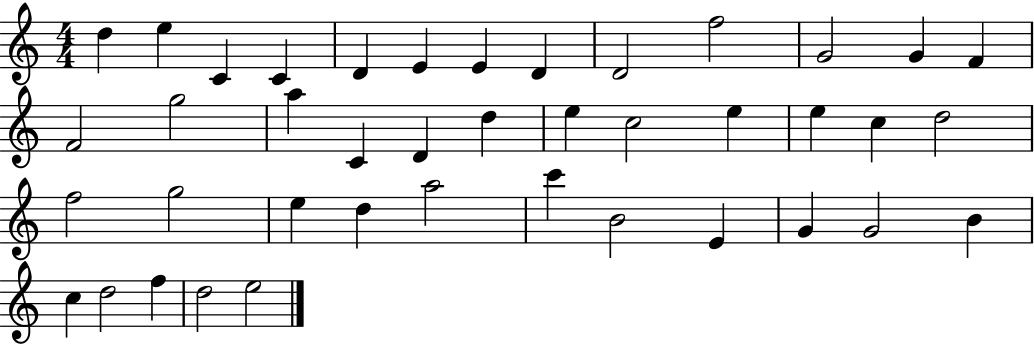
{
  \clef treble
  \numericTimeSignature
  \time 4/4
  \key c \major
  d''4 e''4 c'4 c'4 | d'4 e'4 e'4 d'4 | d'2 f''2 | g'2 g'4 f'4 | \break f'2 g''2 | a''4 c'4 d'4 d''4 | e''4 c''2 e''4 | e''4 c''4 d''2 | \break f''2 g''2 | e''4 d''4 a''2 | c'''4 b'2 e'4 | g'4 g'2 b'4 | \break c''4 d''2 f''4 | d''2 e''2 | \bar "|."
}